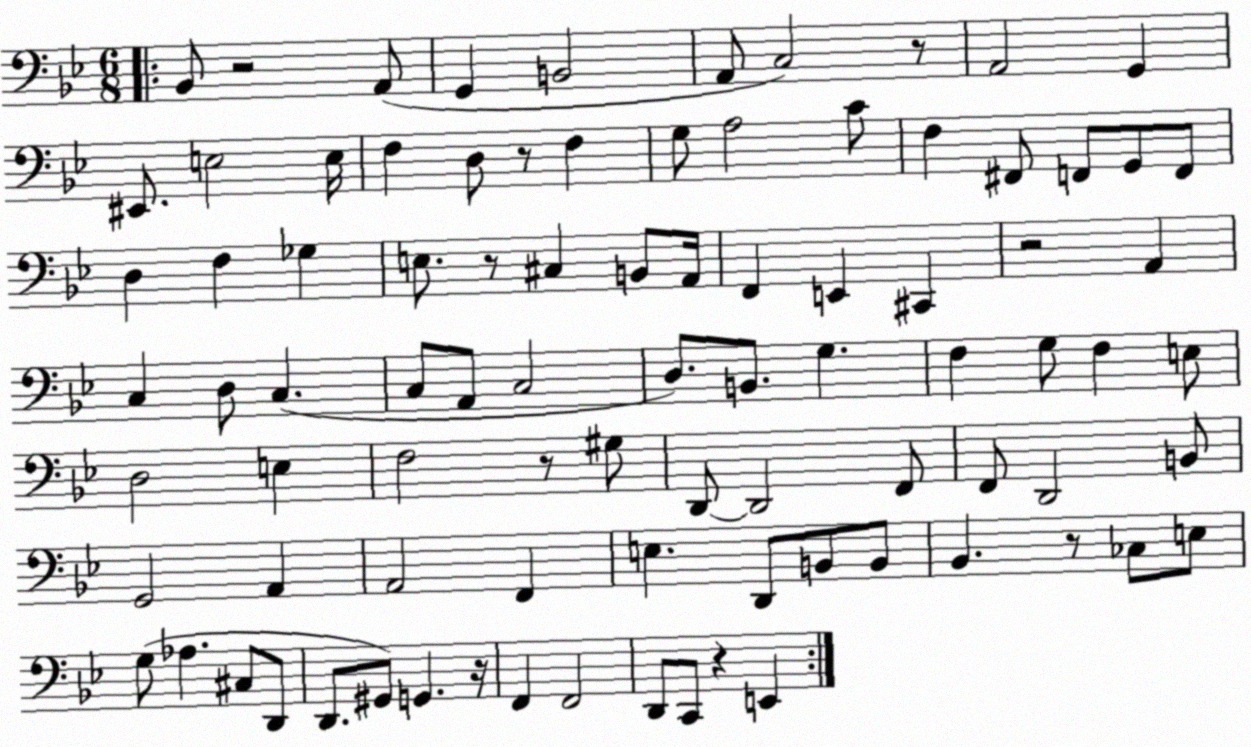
X:1
T:
M:6/8
L:1/8
K:Bb clef=bass
|: B,, z4 (A,, | G,,2 =B,,4 | A,, C,4) z | A,,4 G,,2 |
^E,,3/2 =E,4 =E,/2 | F,2 D, z F,2 | G, A,4 C | F,2 ^F,, =F,, G,, =F,, |
D,2 F,2 _G,2 | =E,3/2 z ^C,2 =B,, A,,/2 | F,,2 =E,,2 ^C,,2 | z4 A,,2 |
C,2 D, (C,3 | C, A,, C,4 | D,3/2) =B,,3/2 G,3 | F,2 G, F,2 =E, |
D,4 =E,2 | F,4 z ^G, | D,,- D,,4 F,, | F,, D,,4 =B,, |
G,,4 A,,2 | A,,4 F,,2 | =E,3 D,, =B,, =B,, | B,,3 z _C, =E, |
(G, _A,3 ^C, D,, | D,,3/2 ^G,,) =G,,3 z/2 | F,,2 F,,4 | D,, C,, z2 =E,,2 :|